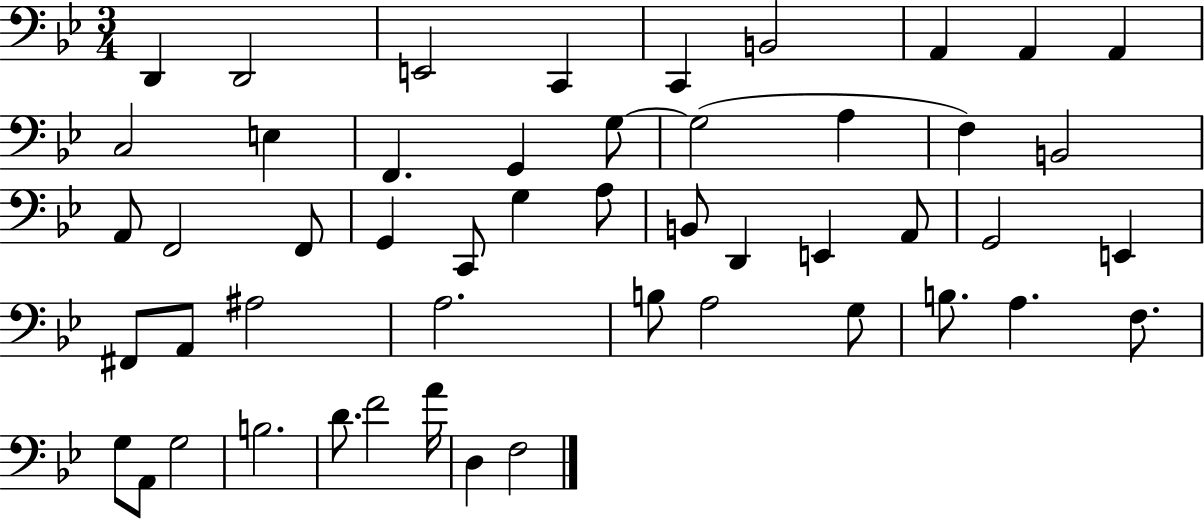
{
  \clef bass
  \numericTimeSignature
  \time 3/4
  \key bes \major
  d,4 d,2 | e,2 c,4 | c,4 b,2 | a,4 a,4 a,4 | \break c2 e4 | f,4. g,4 g8~ | g2( a4 | f4) b,2 | \break a,8 f,2 f,8 | g,4 c,8 g4 a8 | b,8 d,4 e,4 a,8 | g,2 e,4 | \break fis,8 a,8 ais2 | a2. | b8 a2 g8 | b8. a4. f8. | \break g8 a,8 g2 | b2. | d'8. f'2 a'16 | d4 f2 | \break \bar "|."
}